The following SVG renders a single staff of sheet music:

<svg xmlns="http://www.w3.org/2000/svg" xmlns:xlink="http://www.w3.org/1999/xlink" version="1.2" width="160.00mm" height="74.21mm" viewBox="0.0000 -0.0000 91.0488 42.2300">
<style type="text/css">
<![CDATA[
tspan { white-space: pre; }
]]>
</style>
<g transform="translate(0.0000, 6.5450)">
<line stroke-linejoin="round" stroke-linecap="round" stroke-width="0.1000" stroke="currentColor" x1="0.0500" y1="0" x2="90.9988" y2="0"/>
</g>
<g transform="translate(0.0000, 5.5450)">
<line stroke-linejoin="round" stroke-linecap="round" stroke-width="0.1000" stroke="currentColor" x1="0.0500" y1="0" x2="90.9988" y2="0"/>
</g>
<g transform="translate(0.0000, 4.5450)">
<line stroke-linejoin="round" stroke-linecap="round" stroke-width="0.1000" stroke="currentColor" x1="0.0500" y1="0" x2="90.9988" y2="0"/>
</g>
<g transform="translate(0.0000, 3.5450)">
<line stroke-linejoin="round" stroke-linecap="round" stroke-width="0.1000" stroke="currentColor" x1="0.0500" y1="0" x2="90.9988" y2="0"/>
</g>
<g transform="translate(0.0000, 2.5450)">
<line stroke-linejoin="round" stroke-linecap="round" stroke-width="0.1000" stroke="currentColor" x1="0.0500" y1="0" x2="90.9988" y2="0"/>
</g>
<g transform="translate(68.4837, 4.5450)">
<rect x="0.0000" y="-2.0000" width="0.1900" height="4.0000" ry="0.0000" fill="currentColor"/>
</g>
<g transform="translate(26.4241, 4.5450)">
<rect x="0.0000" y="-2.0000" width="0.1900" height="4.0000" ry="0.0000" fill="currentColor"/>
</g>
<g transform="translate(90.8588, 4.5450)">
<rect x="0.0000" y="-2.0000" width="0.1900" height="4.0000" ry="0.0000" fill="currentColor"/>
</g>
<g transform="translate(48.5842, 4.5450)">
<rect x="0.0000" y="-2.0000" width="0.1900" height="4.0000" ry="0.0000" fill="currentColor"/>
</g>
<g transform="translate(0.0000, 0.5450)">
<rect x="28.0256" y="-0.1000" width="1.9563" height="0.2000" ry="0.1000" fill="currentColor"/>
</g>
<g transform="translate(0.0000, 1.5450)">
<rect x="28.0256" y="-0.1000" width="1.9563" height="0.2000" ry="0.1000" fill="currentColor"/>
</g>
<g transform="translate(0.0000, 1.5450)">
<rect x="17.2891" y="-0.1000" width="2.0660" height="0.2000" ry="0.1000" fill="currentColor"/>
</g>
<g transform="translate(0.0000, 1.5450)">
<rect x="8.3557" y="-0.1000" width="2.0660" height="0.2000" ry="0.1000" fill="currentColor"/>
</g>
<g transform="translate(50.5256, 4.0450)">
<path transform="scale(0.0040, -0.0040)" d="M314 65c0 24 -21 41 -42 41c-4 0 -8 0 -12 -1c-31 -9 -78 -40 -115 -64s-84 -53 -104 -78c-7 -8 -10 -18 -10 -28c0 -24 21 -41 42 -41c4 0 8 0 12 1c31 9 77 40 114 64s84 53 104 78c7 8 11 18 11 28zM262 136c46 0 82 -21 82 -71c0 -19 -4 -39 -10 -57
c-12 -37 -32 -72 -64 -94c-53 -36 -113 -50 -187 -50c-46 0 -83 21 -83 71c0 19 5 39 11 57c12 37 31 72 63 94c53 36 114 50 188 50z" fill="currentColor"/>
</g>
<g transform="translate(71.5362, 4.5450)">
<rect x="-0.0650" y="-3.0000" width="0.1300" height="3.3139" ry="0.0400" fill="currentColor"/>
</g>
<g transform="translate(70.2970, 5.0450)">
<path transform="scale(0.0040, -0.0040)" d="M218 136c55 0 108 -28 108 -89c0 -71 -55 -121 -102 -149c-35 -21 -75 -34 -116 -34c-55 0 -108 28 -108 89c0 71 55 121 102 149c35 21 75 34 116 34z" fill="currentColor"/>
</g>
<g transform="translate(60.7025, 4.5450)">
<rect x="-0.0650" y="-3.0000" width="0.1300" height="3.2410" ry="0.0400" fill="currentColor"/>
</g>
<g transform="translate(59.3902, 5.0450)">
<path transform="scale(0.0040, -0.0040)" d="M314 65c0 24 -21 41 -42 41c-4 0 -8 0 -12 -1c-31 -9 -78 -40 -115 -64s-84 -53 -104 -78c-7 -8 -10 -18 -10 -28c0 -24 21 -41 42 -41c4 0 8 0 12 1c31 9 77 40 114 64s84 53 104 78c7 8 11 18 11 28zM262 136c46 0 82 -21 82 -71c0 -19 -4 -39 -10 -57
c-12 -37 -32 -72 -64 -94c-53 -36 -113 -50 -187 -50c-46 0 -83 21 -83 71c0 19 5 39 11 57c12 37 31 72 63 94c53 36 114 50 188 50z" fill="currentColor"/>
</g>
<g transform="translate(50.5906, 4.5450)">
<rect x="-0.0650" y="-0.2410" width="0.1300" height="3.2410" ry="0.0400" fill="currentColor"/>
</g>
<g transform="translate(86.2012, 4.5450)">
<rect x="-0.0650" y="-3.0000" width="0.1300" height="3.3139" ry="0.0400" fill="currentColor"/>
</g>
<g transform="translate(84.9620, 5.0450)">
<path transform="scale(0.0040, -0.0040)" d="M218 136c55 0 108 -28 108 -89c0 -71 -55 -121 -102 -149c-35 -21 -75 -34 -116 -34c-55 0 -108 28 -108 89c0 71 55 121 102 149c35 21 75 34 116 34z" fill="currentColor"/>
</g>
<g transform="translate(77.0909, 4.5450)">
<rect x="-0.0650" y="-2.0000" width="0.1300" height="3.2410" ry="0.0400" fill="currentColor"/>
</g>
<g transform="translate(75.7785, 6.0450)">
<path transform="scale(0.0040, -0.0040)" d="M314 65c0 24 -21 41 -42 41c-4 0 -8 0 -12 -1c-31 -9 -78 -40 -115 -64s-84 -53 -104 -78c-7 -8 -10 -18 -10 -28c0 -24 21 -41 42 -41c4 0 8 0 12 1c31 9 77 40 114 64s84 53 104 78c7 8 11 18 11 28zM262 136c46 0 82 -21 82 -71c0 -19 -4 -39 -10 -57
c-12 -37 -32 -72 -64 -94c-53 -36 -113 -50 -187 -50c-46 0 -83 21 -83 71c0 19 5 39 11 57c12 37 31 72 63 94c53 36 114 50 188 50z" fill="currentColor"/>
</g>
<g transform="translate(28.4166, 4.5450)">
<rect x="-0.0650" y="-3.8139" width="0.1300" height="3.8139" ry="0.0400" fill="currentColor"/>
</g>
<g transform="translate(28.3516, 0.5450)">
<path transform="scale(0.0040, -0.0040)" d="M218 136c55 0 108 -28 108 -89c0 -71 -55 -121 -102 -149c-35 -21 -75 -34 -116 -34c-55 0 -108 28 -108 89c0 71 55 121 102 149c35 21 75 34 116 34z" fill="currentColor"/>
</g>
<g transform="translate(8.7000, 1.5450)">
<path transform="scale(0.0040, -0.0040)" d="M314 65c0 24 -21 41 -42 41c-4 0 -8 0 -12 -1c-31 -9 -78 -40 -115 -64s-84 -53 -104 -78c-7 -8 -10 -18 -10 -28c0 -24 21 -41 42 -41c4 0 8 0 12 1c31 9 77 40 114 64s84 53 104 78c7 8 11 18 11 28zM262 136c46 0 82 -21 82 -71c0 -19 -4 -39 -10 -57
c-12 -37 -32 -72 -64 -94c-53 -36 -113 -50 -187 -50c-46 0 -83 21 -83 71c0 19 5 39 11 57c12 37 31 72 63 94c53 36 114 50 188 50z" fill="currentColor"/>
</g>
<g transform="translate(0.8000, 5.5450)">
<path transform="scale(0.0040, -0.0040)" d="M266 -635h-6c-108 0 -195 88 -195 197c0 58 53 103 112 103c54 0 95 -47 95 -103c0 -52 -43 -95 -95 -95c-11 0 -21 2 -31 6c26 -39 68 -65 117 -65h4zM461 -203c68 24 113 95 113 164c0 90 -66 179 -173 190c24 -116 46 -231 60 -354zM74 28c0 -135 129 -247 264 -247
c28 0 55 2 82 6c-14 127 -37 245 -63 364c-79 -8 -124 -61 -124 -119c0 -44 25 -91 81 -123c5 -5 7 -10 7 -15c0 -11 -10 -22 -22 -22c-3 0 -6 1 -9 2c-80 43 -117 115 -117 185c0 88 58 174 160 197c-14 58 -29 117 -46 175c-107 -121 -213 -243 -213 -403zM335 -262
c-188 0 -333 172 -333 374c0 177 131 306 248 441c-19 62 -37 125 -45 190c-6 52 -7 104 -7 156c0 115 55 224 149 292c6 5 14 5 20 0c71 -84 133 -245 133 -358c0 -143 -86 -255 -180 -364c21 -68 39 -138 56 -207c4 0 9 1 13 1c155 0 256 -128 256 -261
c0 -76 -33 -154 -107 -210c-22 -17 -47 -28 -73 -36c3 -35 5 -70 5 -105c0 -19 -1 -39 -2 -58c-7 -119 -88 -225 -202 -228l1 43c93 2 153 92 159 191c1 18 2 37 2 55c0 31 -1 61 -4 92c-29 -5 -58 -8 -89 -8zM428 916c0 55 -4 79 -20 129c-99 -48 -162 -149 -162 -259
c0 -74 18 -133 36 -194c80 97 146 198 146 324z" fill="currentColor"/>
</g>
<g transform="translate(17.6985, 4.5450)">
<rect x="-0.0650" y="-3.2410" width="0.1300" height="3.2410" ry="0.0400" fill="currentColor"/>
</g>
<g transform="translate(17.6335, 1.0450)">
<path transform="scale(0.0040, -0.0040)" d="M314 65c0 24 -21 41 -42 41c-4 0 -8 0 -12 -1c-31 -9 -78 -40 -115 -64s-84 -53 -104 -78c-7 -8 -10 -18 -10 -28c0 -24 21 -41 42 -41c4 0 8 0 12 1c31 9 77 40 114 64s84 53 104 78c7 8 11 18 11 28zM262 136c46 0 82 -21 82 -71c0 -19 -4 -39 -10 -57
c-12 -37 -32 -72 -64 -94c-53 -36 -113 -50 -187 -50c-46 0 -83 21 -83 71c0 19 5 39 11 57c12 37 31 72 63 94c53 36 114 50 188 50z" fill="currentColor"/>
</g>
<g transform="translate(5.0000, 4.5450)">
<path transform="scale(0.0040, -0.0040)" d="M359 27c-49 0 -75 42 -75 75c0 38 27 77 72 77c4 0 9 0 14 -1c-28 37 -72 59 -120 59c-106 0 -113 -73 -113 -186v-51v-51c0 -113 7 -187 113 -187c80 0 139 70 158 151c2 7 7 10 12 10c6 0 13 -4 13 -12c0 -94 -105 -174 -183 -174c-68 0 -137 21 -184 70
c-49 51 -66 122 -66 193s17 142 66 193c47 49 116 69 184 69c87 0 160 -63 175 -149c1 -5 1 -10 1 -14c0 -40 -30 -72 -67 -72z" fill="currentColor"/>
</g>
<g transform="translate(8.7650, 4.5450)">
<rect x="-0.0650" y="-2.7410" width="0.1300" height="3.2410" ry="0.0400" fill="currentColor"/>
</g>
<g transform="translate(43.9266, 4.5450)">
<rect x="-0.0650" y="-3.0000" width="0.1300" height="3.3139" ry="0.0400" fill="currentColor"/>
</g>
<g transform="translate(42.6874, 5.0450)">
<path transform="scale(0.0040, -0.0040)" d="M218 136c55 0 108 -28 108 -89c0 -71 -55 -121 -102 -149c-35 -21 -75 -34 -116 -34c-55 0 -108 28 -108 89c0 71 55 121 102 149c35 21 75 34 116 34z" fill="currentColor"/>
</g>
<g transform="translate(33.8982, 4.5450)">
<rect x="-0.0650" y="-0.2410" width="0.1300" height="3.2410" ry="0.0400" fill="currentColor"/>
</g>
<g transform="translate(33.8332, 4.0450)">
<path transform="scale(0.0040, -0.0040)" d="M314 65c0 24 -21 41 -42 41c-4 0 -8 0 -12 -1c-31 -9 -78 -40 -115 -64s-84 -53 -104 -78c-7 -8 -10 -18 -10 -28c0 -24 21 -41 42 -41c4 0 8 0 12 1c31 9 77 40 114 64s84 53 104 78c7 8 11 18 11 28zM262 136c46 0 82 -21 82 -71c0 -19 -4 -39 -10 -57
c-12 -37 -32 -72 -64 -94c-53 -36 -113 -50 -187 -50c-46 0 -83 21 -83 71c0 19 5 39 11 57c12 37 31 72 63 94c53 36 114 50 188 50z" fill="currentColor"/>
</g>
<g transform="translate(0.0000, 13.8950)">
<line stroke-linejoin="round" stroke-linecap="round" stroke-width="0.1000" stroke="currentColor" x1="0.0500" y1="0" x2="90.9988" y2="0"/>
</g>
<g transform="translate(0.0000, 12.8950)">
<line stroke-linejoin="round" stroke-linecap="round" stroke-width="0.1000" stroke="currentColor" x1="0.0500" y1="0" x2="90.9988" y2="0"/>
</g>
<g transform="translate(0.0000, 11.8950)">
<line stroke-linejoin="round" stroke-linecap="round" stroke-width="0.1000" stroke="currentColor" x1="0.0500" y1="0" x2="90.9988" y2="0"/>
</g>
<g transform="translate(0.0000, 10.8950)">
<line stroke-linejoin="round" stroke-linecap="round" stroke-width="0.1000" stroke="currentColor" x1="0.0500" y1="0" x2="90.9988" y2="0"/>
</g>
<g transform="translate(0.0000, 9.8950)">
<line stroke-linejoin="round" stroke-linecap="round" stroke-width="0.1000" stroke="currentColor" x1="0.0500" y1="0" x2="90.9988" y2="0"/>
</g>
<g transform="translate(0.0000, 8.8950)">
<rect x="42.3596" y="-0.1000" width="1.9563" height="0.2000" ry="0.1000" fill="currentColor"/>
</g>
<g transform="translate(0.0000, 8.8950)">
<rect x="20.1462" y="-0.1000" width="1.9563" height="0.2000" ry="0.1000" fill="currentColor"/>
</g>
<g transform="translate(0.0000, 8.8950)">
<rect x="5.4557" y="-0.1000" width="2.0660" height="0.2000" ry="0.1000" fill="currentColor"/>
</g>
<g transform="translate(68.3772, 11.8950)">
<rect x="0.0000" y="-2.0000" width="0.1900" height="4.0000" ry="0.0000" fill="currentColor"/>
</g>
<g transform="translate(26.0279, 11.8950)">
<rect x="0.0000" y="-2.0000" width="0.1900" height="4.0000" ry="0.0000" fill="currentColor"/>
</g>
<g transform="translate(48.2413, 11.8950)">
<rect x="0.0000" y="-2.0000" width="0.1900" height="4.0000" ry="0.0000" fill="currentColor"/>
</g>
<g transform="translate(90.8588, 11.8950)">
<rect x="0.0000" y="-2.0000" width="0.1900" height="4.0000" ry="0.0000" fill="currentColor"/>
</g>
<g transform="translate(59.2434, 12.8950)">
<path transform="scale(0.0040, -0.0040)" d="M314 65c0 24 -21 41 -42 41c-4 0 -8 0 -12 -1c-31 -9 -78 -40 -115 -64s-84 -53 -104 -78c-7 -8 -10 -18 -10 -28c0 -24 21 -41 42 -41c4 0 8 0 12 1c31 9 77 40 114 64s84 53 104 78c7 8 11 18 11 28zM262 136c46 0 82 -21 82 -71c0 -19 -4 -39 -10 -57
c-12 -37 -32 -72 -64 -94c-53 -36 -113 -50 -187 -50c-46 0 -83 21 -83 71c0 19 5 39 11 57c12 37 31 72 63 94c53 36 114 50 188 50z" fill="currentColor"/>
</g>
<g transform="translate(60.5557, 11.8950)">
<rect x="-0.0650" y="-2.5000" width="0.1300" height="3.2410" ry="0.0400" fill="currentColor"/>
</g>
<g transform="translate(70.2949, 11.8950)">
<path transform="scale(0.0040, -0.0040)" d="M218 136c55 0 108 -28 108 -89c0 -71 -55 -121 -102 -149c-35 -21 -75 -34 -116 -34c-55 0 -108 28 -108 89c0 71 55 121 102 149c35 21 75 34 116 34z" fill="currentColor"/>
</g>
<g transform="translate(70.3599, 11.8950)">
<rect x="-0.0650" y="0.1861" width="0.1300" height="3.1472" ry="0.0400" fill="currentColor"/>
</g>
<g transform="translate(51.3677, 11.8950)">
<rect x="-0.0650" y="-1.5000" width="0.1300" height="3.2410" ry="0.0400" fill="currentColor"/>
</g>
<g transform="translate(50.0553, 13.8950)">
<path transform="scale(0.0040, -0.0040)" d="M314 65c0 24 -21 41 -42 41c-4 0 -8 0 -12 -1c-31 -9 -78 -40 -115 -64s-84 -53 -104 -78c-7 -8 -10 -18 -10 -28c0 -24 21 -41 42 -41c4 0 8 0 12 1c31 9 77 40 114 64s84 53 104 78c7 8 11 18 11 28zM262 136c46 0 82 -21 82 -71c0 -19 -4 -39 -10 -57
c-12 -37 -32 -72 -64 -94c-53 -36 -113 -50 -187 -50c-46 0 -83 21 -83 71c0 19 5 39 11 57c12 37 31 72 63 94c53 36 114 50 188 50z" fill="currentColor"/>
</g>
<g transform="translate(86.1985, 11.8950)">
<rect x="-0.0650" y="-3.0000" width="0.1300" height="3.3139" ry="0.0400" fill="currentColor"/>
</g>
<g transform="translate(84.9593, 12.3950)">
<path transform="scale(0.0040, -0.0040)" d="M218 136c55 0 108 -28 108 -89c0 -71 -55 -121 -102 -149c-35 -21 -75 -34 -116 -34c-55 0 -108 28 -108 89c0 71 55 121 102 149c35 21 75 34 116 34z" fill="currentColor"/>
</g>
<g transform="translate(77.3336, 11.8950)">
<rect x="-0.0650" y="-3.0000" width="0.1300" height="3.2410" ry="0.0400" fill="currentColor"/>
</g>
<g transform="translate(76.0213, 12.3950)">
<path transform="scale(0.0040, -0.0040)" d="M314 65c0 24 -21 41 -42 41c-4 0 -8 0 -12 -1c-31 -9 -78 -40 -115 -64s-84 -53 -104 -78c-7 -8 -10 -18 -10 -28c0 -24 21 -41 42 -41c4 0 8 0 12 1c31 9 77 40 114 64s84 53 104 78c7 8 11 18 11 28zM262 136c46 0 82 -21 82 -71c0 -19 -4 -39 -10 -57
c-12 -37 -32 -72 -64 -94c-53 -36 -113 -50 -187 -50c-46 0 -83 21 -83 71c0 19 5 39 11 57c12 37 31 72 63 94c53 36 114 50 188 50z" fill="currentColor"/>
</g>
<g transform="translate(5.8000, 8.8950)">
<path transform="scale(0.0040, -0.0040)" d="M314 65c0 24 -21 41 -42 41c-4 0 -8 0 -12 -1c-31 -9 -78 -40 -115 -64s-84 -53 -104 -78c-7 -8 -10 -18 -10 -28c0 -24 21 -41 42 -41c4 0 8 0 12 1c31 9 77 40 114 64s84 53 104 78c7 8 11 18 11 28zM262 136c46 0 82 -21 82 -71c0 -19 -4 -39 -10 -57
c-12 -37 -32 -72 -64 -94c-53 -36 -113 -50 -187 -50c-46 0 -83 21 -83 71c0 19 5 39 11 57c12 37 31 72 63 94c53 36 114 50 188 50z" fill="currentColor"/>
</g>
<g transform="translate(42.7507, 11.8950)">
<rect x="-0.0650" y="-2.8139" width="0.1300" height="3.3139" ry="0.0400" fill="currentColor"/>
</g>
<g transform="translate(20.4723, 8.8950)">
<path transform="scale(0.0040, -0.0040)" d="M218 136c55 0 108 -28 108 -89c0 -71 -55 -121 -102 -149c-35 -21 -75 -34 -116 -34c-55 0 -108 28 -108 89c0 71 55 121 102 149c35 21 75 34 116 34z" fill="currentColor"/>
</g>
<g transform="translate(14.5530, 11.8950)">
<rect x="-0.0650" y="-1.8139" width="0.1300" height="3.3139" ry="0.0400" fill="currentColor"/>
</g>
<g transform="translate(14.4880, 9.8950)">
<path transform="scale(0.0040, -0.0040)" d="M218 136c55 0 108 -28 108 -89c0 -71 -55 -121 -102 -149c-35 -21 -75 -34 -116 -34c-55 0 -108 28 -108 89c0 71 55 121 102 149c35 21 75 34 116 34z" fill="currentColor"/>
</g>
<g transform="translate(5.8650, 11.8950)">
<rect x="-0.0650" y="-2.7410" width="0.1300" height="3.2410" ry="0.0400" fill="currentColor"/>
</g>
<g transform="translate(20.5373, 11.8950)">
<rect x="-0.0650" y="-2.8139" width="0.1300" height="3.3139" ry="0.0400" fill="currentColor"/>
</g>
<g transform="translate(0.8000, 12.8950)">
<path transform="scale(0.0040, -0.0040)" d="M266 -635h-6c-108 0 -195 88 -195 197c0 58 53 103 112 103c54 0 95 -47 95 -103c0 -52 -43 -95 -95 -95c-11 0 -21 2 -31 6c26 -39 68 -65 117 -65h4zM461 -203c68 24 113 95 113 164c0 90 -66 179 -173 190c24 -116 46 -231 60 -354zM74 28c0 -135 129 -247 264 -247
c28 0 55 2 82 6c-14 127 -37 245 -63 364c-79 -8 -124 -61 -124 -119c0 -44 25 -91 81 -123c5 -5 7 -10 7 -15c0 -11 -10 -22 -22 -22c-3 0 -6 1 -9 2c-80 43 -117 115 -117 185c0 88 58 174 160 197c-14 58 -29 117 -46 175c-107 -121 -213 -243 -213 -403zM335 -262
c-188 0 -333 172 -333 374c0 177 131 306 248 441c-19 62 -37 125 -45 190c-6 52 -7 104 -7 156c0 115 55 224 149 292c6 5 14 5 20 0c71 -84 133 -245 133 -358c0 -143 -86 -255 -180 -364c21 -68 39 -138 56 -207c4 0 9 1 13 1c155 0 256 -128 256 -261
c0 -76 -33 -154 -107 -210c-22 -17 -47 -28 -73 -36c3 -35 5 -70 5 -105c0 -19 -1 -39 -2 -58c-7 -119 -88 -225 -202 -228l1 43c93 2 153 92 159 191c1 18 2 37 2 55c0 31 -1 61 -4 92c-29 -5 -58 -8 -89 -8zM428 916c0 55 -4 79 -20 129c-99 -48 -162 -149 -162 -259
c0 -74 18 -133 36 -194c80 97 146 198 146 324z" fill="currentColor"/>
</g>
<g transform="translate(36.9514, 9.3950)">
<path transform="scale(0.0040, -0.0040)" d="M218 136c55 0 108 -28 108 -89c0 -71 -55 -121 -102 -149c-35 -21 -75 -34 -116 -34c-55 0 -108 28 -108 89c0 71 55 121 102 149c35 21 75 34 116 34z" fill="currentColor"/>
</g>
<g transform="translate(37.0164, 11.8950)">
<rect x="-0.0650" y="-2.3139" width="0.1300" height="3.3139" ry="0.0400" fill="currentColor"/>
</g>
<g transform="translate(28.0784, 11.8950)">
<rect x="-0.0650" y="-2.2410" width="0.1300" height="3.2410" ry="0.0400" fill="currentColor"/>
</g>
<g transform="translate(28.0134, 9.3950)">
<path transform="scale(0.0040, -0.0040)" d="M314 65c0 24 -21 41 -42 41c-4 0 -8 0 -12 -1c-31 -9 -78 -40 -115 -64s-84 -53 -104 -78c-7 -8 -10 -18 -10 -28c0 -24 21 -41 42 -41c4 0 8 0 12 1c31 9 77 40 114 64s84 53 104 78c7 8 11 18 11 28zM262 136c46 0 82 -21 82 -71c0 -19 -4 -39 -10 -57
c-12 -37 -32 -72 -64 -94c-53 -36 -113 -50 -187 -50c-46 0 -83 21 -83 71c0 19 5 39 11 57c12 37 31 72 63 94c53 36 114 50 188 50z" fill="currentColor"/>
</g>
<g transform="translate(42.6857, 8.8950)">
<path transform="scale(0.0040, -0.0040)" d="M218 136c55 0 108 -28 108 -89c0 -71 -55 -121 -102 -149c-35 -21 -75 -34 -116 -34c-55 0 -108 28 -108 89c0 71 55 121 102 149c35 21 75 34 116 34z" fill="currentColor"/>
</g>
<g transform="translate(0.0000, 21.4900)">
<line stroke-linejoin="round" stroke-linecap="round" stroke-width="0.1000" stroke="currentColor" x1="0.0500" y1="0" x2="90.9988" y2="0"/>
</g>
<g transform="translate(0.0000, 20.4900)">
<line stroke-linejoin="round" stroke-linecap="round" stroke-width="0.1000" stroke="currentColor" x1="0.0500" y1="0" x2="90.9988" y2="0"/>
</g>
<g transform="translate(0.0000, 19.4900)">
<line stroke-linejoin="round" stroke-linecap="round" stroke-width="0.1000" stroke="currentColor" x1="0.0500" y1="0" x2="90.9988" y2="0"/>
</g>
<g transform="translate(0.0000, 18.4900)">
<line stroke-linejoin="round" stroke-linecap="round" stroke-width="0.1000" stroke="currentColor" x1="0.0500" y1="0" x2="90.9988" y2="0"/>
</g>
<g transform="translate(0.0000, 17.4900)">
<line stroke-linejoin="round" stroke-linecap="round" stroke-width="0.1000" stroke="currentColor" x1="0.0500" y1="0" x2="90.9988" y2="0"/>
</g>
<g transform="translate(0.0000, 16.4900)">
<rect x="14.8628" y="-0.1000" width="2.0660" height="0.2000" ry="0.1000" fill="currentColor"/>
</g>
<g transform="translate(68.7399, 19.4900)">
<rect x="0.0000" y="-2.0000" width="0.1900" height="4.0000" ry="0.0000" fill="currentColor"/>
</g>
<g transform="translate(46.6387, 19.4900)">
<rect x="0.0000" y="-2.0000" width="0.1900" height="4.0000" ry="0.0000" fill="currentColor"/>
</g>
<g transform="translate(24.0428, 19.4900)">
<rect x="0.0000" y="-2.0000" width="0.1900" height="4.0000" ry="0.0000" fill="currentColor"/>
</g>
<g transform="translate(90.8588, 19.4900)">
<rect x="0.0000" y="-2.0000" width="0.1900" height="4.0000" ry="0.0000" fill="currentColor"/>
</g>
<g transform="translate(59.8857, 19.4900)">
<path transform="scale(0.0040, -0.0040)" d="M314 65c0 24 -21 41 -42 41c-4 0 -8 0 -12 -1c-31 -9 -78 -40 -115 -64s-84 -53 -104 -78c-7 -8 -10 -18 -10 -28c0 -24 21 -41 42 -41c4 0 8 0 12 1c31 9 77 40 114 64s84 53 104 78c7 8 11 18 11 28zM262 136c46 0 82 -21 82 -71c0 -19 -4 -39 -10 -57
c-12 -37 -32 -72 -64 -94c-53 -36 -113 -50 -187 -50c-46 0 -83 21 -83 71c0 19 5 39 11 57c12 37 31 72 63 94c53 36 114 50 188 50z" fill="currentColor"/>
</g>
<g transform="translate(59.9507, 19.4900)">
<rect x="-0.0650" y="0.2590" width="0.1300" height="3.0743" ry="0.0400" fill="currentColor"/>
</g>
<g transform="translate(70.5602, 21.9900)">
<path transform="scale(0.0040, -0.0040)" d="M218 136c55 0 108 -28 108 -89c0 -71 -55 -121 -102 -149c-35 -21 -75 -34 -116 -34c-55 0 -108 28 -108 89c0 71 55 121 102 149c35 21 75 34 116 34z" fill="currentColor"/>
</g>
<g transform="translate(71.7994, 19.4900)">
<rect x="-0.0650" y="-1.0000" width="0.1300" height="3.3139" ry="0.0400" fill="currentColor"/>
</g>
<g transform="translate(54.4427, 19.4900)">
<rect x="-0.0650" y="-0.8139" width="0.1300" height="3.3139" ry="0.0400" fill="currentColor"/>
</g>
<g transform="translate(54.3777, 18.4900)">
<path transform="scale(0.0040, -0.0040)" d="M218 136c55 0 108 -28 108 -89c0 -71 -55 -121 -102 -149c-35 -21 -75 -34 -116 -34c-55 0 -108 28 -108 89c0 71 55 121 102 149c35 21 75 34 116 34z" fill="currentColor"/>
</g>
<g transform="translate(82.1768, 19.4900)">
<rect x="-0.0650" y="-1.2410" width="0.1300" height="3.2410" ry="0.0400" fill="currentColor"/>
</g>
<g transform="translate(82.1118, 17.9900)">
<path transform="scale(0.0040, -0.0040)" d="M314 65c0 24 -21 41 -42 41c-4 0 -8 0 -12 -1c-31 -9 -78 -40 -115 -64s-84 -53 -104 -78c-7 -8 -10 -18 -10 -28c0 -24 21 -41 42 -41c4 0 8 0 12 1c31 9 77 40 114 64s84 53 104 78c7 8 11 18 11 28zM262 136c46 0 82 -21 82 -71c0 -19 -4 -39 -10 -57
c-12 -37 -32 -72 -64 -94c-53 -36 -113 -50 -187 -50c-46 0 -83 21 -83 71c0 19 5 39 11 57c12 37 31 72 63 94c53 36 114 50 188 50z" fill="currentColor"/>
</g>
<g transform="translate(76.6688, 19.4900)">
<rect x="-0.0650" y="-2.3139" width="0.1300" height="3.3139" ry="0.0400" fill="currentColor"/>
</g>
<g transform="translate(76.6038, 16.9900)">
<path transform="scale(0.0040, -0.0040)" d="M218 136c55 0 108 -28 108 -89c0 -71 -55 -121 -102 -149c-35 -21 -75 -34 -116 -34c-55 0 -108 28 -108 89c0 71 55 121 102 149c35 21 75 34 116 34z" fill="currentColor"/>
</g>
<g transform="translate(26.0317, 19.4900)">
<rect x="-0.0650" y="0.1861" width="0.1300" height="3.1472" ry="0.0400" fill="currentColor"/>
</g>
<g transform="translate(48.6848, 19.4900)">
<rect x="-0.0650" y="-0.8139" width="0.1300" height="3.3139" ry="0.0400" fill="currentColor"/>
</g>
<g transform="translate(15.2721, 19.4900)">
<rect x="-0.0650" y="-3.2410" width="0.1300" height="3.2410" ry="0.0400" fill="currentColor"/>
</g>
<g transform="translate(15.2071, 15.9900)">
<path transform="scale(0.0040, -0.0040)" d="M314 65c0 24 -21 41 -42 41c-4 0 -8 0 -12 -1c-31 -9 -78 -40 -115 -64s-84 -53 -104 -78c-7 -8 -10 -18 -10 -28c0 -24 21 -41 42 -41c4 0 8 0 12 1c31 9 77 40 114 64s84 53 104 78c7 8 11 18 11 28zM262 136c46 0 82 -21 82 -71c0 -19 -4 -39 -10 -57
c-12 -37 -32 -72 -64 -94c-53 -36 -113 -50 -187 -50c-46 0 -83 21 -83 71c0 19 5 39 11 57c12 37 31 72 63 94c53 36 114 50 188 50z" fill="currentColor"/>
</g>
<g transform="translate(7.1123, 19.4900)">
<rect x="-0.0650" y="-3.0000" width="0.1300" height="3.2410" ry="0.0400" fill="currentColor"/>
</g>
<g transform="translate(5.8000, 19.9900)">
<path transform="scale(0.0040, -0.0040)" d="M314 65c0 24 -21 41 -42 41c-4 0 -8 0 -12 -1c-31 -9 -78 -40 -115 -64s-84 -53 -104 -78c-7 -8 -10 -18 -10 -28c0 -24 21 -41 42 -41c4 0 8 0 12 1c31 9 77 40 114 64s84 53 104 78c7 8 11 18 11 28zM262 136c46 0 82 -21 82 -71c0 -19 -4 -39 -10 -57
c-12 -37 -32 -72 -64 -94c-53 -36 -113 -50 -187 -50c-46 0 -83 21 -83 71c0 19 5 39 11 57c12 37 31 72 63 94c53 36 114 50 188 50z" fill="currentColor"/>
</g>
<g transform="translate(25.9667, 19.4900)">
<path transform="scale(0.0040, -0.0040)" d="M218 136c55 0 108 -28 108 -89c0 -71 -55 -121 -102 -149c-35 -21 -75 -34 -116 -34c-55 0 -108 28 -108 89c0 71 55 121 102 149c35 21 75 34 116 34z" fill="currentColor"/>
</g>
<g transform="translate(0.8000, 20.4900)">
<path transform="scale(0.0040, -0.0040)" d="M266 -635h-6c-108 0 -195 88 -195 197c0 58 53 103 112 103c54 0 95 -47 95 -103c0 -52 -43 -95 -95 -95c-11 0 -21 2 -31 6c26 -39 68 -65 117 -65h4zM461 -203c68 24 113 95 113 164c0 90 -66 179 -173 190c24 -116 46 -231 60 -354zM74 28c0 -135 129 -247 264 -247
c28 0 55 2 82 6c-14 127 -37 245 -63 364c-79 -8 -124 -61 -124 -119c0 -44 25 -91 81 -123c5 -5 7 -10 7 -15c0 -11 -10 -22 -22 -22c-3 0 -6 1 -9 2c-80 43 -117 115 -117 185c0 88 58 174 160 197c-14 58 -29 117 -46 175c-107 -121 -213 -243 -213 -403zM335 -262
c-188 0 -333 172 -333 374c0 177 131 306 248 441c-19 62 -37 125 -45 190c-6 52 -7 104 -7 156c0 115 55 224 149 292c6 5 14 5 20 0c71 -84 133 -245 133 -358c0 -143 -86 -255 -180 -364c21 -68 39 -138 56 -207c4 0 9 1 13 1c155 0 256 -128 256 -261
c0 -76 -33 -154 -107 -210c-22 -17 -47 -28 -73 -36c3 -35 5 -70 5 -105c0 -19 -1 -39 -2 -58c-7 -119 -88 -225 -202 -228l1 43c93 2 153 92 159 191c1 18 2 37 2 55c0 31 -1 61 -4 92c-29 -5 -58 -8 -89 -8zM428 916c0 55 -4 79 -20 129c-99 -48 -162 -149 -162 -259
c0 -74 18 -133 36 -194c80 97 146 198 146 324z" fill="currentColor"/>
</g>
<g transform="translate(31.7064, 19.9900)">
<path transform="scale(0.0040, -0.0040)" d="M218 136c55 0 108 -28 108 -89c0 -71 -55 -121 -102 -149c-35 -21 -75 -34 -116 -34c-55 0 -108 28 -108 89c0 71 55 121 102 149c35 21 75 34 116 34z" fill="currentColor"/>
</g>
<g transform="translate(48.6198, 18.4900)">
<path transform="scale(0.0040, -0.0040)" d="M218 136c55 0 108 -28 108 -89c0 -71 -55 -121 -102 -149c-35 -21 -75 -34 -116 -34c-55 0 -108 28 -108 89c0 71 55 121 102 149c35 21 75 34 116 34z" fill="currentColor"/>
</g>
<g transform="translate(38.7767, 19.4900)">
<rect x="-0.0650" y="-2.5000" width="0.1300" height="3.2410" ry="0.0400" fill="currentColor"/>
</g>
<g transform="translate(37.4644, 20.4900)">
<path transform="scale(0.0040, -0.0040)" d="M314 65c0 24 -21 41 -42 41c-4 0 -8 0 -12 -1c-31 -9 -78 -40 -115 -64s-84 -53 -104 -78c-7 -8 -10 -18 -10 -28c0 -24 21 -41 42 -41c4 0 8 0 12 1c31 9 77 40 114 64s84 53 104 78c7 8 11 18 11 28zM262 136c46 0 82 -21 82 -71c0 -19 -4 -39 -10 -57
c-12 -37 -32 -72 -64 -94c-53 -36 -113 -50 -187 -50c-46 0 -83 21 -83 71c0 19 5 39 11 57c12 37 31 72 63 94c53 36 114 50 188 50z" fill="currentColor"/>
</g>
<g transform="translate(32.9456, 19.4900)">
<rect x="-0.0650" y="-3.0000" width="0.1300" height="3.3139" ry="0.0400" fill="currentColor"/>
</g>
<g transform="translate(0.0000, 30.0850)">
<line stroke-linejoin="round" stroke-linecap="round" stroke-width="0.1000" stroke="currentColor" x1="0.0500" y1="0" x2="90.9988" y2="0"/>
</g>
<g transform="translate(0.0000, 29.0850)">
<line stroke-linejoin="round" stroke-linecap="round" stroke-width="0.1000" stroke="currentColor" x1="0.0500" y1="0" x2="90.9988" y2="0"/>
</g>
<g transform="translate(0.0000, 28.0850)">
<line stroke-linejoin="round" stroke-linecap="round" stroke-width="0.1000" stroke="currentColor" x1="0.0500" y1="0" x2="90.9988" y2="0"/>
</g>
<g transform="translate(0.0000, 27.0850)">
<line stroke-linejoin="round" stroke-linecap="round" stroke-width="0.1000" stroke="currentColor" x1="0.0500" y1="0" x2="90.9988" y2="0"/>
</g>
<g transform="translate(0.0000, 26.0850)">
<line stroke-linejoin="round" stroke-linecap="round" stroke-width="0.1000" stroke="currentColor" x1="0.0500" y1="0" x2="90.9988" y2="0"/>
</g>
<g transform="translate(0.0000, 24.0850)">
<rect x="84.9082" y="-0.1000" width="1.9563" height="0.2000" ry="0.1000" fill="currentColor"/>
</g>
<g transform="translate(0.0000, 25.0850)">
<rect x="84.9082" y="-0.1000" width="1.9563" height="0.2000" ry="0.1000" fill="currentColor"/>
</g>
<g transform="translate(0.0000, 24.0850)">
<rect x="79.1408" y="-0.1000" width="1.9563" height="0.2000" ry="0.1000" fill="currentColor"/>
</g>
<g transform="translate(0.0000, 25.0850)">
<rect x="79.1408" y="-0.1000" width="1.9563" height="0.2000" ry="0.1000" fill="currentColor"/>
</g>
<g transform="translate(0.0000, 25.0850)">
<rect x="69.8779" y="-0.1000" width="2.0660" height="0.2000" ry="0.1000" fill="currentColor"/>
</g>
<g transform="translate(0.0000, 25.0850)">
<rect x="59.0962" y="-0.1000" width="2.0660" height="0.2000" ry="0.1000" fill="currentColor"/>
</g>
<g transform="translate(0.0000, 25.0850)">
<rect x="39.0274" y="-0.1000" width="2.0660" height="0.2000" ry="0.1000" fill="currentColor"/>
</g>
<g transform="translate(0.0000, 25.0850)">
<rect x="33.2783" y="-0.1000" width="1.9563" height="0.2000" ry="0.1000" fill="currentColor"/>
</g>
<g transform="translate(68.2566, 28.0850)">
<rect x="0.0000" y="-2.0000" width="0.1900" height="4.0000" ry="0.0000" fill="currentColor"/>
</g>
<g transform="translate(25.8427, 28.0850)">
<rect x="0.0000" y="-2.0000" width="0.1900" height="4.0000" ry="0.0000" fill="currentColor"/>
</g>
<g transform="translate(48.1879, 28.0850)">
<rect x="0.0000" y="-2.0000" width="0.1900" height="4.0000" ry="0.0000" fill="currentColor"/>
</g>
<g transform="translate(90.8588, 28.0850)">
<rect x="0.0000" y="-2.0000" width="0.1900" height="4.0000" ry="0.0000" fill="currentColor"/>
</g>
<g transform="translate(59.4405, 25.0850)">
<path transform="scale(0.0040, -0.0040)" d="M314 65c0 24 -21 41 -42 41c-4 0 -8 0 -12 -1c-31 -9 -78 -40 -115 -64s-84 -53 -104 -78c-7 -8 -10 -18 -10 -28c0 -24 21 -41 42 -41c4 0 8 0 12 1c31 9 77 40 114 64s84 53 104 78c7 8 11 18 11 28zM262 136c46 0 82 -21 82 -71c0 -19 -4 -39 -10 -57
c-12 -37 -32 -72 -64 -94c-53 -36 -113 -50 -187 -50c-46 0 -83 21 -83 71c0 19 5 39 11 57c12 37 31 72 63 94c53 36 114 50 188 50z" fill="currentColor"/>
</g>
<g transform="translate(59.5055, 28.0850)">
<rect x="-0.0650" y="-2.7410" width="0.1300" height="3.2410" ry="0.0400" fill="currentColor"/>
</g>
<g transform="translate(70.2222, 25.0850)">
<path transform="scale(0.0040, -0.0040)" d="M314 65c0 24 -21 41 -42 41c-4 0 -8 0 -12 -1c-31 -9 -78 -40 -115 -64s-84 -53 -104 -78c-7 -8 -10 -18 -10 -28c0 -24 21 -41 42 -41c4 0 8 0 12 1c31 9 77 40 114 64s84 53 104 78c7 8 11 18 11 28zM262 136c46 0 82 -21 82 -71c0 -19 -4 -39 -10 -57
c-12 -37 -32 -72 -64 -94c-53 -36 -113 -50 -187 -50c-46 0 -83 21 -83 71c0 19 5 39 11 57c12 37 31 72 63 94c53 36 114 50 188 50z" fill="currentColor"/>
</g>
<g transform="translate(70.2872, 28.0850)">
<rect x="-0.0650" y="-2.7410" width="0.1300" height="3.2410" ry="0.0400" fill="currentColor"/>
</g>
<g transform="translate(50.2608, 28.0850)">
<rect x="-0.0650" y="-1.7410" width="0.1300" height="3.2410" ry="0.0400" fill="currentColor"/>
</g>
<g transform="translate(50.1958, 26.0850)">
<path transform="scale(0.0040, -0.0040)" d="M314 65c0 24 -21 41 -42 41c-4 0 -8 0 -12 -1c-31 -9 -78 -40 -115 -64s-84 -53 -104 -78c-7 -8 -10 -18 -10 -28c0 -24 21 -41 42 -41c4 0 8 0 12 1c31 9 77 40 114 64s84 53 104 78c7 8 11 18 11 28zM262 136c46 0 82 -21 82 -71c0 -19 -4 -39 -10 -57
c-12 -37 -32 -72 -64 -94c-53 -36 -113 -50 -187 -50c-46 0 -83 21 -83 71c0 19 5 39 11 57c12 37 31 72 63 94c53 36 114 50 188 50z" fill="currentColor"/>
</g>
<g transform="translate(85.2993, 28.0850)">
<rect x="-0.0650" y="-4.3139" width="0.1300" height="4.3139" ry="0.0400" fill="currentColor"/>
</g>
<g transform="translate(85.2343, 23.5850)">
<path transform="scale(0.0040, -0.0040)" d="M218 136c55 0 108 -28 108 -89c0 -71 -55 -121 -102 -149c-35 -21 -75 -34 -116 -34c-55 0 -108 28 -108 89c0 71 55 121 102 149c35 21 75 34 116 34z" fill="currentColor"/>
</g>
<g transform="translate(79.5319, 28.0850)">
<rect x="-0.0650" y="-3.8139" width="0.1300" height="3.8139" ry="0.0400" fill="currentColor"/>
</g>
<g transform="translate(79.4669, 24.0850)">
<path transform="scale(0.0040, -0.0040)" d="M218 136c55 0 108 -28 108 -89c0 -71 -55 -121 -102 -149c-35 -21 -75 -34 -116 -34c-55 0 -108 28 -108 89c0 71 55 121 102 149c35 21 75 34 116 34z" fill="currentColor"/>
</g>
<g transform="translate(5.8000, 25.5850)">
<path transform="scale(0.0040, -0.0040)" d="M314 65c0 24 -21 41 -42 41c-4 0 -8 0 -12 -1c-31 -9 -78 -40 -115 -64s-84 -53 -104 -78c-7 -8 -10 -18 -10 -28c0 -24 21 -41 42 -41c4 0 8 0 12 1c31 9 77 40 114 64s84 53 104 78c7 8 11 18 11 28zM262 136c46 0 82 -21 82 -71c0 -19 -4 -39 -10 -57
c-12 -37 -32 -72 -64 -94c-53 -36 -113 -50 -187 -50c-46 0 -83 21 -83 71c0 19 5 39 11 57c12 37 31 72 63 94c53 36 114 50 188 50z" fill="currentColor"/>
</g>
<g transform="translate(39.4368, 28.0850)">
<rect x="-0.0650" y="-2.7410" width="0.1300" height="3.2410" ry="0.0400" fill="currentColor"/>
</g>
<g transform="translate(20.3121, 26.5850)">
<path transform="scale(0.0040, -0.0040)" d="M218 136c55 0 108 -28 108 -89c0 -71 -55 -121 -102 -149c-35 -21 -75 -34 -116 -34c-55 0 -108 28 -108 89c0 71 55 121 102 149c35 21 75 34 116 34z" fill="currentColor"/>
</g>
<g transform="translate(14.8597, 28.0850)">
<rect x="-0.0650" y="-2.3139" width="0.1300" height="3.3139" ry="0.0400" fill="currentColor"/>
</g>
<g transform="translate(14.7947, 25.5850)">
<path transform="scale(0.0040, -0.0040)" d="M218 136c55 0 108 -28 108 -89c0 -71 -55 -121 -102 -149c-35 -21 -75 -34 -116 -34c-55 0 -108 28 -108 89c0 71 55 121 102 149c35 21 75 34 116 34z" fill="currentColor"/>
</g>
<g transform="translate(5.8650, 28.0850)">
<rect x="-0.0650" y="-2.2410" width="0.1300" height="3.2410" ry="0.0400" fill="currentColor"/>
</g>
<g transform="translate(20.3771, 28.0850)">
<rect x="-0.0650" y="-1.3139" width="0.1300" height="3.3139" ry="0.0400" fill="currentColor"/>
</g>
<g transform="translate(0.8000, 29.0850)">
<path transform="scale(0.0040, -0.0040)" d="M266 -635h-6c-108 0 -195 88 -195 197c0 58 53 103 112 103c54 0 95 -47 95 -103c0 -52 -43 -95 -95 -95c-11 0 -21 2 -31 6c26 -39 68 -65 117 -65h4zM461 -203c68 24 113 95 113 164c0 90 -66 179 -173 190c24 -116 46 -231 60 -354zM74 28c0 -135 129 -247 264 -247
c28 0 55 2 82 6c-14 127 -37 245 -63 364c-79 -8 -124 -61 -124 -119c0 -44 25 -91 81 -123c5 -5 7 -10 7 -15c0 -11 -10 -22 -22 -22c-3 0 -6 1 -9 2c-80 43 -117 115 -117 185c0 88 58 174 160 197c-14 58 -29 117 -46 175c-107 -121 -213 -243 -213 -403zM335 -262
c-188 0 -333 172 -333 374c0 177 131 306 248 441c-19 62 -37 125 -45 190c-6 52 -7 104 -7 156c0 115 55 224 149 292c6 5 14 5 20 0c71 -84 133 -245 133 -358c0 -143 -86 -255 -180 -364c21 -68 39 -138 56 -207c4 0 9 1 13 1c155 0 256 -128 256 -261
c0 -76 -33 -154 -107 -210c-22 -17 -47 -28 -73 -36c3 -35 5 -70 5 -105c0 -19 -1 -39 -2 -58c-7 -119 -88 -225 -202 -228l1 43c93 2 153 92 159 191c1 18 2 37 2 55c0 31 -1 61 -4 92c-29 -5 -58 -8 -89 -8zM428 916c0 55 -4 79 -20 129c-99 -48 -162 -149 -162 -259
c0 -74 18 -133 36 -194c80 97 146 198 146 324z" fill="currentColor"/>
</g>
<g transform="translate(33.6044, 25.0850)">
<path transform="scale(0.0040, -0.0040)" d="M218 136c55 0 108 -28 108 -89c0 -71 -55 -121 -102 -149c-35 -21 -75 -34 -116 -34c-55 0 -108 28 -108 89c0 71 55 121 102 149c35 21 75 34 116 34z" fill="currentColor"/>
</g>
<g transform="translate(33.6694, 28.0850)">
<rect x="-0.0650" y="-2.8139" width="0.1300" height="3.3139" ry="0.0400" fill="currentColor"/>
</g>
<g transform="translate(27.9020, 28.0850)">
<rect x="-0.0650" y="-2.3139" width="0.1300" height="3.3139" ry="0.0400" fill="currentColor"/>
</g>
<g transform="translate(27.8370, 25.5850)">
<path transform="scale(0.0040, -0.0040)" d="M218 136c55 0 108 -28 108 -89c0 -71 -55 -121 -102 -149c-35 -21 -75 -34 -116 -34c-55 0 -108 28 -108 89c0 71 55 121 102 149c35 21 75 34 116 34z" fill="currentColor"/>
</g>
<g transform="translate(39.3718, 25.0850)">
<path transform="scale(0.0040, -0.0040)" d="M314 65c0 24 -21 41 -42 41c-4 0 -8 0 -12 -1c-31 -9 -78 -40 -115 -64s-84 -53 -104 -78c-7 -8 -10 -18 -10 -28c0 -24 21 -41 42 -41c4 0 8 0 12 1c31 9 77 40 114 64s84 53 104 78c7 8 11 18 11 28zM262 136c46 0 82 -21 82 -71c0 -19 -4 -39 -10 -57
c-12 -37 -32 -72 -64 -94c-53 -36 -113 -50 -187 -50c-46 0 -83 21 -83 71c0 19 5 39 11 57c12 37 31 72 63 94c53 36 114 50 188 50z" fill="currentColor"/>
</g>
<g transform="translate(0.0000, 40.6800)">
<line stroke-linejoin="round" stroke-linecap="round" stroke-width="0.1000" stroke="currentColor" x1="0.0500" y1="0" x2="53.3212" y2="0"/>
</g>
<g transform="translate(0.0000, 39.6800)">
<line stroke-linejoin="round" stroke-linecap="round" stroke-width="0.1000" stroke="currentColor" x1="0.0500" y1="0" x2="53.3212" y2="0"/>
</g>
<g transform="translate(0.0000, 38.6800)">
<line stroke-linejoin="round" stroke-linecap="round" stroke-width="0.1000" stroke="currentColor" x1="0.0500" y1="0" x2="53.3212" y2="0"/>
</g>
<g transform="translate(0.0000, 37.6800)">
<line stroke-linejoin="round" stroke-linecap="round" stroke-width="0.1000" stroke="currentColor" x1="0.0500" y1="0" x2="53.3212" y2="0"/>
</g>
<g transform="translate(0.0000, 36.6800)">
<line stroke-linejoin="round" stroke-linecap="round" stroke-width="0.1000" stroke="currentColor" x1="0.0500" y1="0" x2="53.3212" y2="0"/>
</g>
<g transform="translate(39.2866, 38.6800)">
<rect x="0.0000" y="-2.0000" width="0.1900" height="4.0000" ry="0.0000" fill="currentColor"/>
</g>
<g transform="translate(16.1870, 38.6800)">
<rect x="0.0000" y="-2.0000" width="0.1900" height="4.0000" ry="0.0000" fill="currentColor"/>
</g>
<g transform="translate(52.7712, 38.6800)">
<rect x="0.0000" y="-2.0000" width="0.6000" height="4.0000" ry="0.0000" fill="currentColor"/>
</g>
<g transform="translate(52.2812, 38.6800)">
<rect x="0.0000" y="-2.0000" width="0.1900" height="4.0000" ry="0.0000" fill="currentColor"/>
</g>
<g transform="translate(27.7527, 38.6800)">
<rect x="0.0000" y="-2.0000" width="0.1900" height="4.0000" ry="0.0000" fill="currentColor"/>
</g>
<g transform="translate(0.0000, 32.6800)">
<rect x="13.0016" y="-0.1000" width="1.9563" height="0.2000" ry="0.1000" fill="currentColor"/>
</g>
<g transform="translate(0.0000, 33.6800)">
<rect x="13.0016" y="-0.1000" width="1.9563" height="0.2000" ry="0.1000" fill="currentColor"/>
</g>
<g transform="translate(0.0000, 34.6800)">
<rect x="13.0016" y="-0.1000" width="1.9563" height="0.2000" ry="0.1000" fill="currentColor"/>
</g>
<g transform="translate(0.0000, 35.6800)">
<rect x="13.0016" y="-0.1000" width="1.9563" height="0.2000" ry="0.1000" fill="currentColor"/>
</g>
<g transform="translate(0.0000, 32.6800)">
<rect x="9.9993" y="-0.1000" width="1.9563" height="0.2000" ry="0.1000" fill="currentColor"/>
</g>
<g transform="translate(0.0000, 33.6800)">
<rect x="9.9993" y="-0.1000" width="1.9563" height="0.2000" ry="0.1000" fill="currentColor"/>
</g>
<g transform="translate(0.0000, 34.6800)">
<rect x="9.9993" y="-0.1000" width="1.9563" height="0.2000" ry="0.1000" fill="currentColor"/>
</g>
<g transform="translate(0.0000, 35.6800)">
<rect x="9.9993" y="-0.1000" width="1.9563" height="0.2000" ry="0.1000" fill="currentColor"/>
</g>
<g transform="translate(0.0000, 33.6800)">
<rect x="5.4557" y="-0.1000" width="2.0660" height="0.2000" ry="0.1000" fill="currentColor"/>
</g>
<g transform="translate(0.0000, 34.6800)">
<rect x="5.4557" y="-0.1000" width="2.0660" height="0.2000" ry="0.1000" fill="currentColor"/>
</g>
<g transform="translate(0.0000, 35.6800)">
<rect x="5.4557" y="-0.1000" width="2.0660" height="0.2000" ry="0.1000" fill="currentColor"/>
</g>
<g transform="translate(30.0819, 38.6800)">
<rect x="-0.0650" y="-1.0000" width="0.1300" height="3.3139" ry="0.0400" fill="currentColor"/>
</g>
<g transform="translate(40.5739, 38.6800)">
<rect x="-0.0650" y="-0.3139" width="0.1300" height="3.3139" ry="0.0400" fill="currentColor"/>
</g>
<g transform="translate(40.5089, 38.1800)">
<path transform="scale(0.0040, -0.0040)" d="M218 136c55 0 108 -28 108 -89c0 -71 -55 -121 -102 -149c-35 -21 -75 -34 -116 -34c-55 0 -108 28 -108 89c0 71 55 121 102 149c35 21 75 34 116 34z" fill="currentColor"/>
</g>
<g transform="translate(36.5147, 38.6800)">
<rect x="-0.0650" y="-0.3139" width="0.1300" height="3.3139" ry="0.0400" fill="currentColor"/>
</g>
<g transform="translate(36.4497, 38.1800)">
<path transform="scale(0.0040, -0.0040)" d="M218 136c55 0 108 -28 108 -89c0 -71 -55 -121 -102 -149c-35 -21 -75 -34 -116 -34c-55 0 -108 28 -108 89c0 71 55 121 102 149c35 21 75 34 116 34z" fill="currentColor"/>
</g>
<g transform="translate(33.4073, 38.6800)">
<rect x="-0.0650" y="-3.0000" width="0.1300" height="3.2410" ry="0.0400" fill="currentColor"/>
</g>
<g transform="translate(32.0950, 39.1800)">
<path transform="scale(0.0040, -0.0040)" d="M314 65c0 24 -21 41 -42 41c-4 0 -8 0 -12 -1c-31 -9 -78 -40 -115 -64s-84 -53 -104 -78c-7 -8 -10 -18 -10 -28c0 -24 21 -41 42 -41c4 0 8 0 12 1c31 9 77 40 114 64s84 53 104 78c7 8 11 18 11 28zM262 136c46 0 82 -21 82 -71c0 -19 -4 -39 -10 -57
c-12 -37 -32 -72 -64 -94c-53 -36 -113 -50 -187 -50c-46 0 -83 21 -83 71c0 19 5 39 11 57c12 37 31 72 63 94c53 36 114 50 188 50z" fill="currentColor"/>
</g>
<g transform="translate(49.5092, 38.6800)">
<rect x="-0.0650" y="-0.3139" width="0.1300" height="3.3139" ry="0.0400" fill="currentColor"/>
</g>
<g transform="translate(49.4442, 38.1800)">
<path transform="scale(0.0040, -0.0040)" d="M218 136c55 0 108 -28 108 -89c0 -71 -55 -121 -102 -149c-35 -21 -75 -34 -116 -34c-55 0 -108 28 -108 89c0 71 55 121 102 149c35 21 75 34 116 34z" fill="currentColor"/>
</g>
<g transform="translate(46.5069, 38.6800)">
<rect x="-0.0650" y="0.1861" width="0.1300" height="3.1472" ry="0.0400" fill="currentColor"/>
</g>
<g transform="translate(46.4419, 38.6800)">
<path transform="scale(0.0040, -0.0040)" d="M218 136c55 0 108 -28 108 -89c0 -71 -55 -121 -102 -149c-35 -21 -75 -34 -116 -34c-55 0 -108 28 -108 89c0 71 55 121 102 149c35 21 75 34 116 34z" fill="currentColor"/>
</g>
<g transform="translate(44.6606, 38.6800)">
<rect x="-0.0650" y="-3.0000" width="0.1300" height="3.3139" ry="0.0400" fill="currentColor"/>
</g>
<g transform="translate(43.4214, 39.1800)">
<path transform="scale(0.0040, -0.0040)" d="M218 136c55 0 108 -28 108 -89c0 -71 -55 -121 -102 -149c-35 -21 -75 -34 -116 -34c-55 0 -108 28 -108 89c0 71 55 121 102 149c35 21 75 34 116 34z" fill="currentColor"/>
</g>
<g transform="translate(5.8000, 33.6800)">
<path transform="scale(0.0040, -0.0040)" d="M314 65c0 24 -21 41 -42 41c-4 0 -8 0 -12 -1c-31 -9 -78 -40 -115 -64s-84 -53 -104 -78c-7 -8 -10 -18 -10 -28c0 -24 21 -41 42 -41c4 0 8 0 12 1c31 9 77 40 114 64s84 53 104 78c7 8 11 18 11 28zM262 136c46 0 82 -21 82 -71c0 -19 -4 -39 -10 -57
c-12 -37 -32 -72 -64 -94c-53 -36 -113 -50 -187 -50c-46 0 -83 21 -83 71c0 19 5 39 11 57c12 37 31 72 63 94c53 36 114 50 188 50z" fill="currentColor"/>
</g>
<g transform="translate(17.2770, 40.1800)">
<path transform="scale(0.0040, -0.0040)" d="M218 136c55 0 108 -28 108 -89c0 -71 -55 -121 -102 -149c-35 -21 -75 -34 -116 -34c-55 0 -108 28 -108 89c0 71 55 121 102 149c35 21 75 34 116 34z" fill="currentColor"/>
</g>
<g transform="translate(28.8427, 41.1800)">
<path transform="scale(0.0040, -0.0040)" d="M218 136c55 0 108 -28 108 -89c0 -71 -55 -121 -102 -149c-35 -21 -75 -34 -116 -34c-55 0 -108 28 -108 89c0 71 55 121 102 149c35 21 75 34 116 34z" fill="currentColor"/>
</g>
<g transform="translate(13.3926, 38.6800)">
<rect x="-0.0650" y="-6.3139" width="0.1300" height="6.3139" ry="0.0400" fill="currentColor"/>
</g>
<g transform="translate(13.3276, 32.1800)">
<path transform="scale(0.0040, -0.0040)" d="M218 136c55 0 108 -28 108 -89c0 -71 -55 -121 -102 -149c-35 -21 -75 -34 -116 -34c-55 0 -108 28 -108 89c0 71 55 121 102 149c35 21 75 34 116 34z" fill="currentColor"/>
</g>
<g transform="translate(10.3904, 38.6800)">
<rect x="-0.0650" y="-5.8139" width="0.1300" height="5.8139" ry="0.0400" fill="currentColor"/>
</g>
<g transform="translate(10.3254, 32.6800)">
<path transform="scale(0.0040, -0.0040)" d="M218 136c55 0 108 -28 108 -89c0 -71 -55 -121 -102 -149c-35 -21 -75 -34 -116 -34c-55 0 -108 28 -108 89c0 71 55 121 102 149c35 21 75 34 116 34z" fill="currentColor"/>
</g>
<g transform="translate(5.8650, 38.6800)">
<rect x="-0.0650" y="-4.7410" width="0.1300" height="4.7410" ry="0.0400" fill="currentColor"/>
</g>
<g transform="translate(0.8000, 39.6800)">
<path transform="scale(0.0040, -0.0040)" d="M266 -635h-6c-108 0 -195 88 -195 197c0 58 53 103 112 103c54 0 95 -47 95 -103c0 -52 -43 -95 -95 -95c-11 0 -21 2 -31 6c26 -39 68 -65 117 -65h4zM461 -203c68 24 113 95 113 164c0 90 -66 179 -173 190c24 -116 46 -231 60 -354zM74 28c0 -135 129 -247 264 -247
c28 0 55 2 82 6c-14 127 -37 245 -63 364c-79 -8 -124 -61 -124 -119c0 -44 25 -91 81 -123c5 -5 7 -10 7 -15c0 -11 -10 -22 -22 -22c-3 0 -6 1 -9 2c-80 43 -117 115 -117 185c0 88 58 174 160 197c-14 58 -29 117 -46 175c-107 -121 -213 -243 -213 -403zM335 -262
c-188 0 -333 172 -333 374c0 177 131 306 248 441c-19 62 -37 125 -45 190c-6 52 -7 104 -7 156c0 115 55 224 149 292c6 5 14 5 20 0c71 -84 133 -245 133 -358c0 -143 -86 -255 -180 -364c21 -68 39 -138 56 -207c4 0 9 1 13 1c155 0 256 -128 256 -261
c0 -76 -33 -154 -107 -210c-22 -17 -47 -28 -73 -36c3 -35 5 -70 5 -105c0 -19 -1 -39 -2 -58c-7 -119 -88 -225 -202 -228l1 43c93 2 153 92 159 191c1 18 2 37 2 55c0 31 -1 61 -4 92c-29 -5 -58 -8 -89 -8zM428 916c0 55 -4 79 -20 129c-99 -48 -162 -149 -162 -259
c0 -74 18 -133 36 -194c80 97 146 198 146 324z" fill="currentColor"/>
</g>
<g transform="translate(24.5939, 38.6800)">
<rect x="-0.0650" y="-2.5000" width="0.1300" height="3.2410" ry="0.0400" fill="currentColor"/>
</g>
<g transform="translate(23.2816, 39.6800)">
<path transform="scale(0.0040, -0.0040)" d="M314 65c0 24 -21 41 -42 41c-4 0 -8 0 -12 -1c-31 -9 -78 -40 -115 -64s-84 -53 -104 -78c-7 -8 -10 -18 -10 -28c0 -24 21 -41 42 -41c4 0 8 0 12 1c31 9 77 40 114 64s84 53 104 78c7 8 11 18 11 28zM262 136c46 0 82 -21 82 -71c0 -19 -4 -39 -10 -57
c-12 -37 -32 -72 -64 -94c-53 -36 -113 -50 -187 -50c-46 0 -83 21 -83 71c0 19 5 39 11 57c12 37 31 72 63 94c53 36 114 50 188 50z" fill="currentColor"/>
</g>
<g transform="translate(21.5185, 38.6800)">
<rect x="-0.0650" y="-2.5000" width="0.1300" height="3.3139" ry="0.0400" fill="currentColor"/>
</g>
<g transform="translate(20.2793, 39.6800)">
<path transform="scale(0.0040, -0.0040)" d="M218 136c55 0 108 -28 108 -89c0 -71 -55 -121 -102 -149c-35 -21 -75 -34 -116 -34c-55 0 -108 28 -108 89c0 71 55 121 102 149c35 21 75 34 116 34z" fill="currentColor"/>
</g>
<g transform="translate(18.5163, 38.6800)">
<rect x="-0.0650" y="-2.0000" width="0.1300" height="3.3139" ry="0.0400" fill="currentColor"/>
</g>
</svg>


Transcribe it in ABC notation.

X:1
T:
M:C
L:1/8
K:C
a4 b4 | c'2 c4 A2 | c4 A4 | A2 F4 A2 |
a4 f2 a2 | g4 g2 a2 | E4 G4 | B2 A4 A2 |
A4 b4 | B2 A2 G4 | d2 d2 B4 | D2 g2 e4 |
g4 g2 e2 | g2 a2 a4 | f4 a4 | a4 c'2 d'2 |
e'4 g'2 a'2 | F2 G2 G4 | D2 A4 c2 | c2 A2 B2 c2 |]